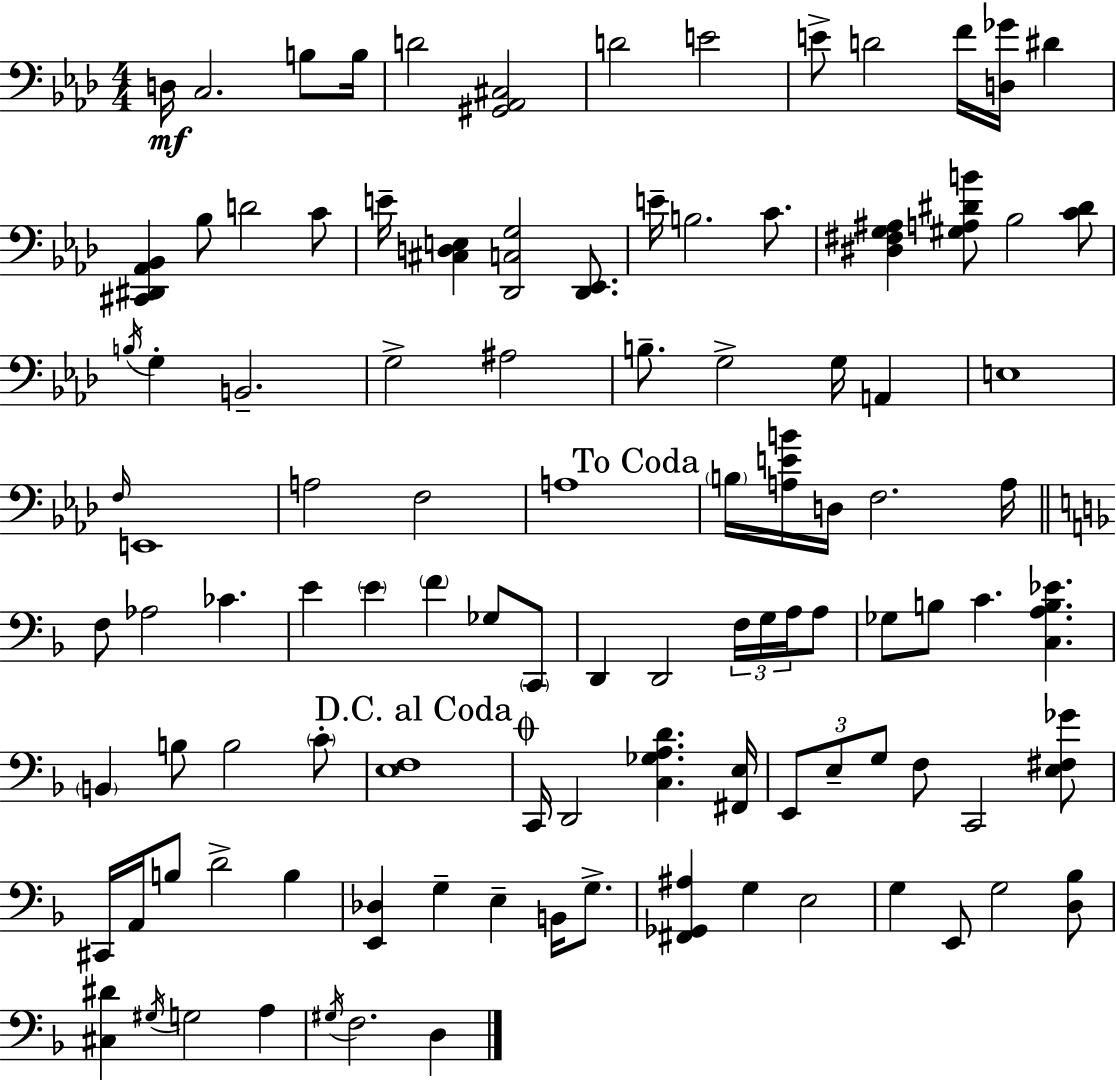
D3/s C3/h. B3/e B3/s D4/h [G#2,Ab2,C#3]/h D4/h E4/h E4/e D4/h F4/s [D3,Gb4]/s D#4/q [C#2,D#2,Ab2,Bb2]/q Bb3/e D4/h C4/e E4/s [C#3,D3,E3]/q [Db2,C3,G3]/h [Db2,Eb2]/e. E4/s B3/h. C4/e. [D#3,F#3,G3,A#3]/q [G#3,A3,D#4,B4]/e Bb3/h [C4,D#4]/e {B3/s} G3/q B2/h. G3/h A#3/h B3/e. G3/h G3/s A2/q E3/w {F3/s} E2/w A3/h F3/h A3/w B3/s [A3,E4,B4]/s D3/s F3/h. A3/s F3/e Ab3/h Cb4/q. E4/q E4/q F4/q Gb3/e C2/e D2/q D2/h 3(F3/s G3/s A3/s) A3/e Gb3/e B3/e C4/q. [C3,A3,B3,Eb4]/q. B2/q B3/e B3/h C4/e [E3,F3]/w C2/s D2/h [C3,Gb3,A3,D4]/q. [F#2,E3]/s 3(E2/e E3/e G3/e) F3/e C2/h [E3,F#3,Gb4]/e C#2/s A2/s B3/e D4/h B3/q [E2,Db3]/q G3/q E3/q B2/s G3/e. [F#2,Gb2,A#3]/q G3/q E3/h G3/q E2/e G3/h [D3,Bb3]/e [C#3,D#4]/q {G#3/s} G3/h A3/q {G#3/s} F3/h. D3/q